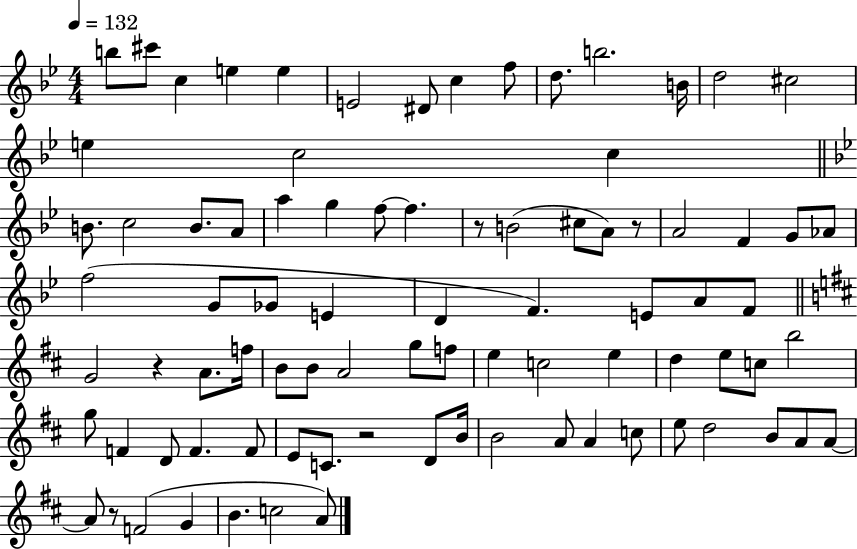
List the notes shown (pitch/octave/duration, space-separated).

B5/e C#6/e C5/q E5/q E5/q E4/h D#4/e C5/q F5/e D5/e. B5/h. B4/s D5/h C#5/h E5/q C5/h C5/q B4/e. C5/h B4/e. A4/e A5/q G5/q F5/e F5/q. R/e B4/h C#5/e A4/e R/e A4/h F4/q G4/e Ab4/e F5/h G4/e Gb4/e E4/q D4/q F4/q. E4/e A4/e F4/e G4/h R/q A4/e. F5/s B4/e B4/e A4/h G5/e F5/e E5/q C5/h E5/q D5/q E5/e C5/e B5/h G5/e F4/q D4/e F4/q. F4/e E4/e C4/e. R/h D4/e B4/s B4/h A4/e A4/q C5/e E5/e D5/h B4/e A4/e A4/e A4/e R/e F4/h G4/q B4/q. C5/h A4/e